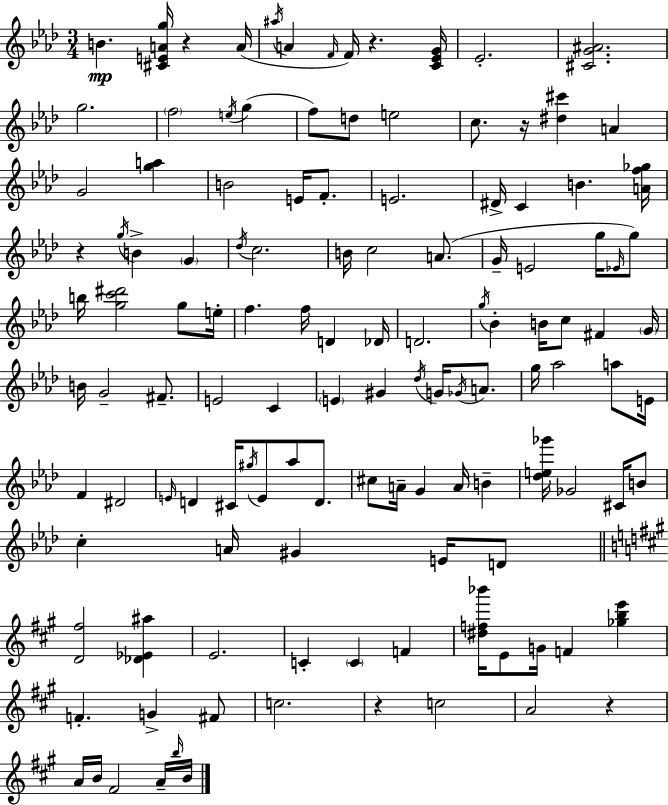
B4/q. [C#4,E4,A4,G5]/s R/q A4/s {A#5/s} A4/q {F4/s} F4/s R/q. [C4,Eb4,G4]/s Eb4/h. [C#4,G4,A#4]/h. G5/h. F5/h {E5/s} G5/q F5/e D5/e E5/h C5/e. R/s [D#5,C#6]/q A4/q G4/h [G5,A5]/q B4/h E4/s F4/e. E4/h. D#4/s C4/q B4/q. [A4,F5,Gb5]/s R/q {G5/s} B4/q G4/q {Db5/s} C5/h. B4/s C5/h A4/e. G4/s E4/h G5/s {Eb4/s} G5/e B5/s [G5,C6,D#6]/h G5/e E5/s F5/q. F5/s D4/q Db4/s D4/h. {G5/s} Bb4/q B4/s C5/e F#4/q G4/s B4/s G4/h F#4/e. E4/h C4/q E4/q G#4/q {Db5/s} G4/s {Gb4/s} A4/e. G5/s Ab5/h A5/e E4/s F4/q D#4/h {E4/s} D4/q C#4/s {G#5/s} E4/e Ab5/e D4/e. C#5/e A4/s G4/q A4/s B4/q [Db5,E5,Gb6]/s Gb4/h C#4/s B4/e C5/q A4/s G#4/q E4/s D4/e [D4,F#5]/h [Db4,Eb4,A#5]/q E4/h. C4/q C4/q F4/q [D#5,F5,Bb6]/s E4/e G4/s F4/q [Gb5,B5,E6]/q F4/q. G4/q F#4/e C5/h. R/q C5/h A4/h R/q A4/s B4/s F#4/h A4/s {B5/s} B4/s